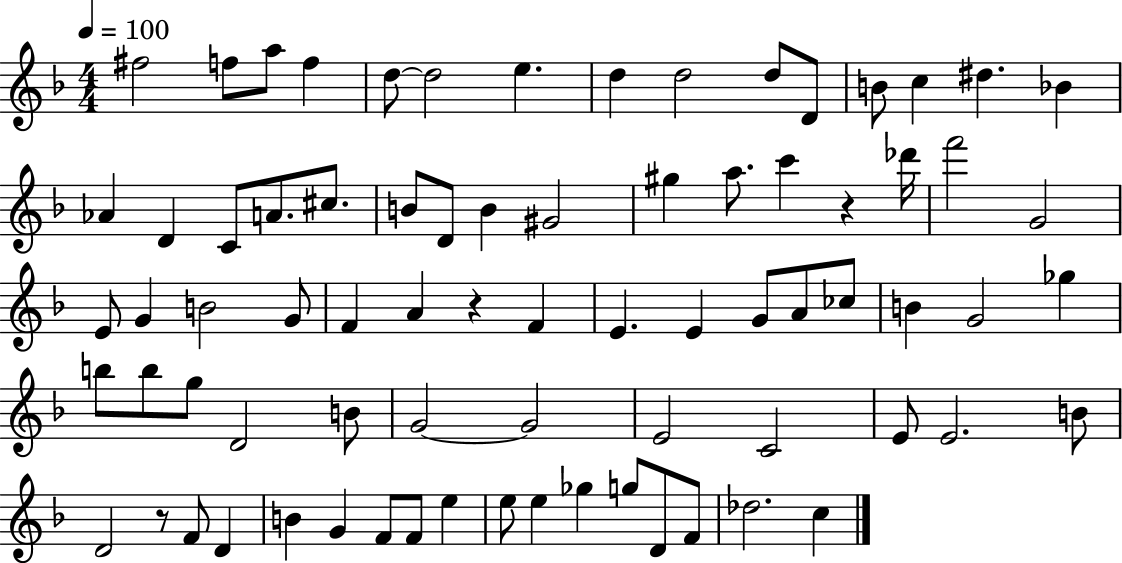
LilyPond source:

{
  \clef treble
  \numericTimeSignature
  \time 4/4
  \key f \major
  \tempo 4 = 100
  fis''2 f''8 a''8 f''4 | d''8~ d''2 e''4. | d''4 d''2 d''8 d'8 | b'8 c''4 dis''4. bes'4 | \break aes'4 d'4 c'8 a'8. cis''8. | b'8 d'8 b'4 gis'2 | gis''4 a''8. c'''4 r4 des'''16 | f'''2 g'2 | \break e'8 g'4 b'2 g'8 | f'4 a'4 r4 f'4 | e'4. e'4 g'8 a'8 ces''8 | b'4 g'2 ges''4 | \break b''8 b''8 g''8 d'2 b'8 | g'2~ g'2 | e'2 c'2 | e'8 e'2. b'8 | \break d'2 r8 f'8 d'4 | b'4 g'4 f'8 f'8 e''4 | e''8 e''4 ges''4 g''8 d'8 f'8 | des''2. c''4 | \break \bar "|."
}